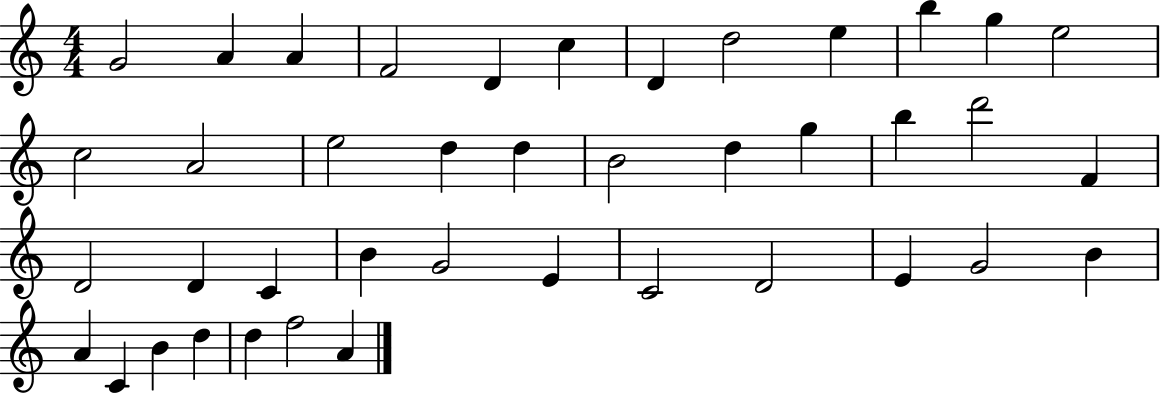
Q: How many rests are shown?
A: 0